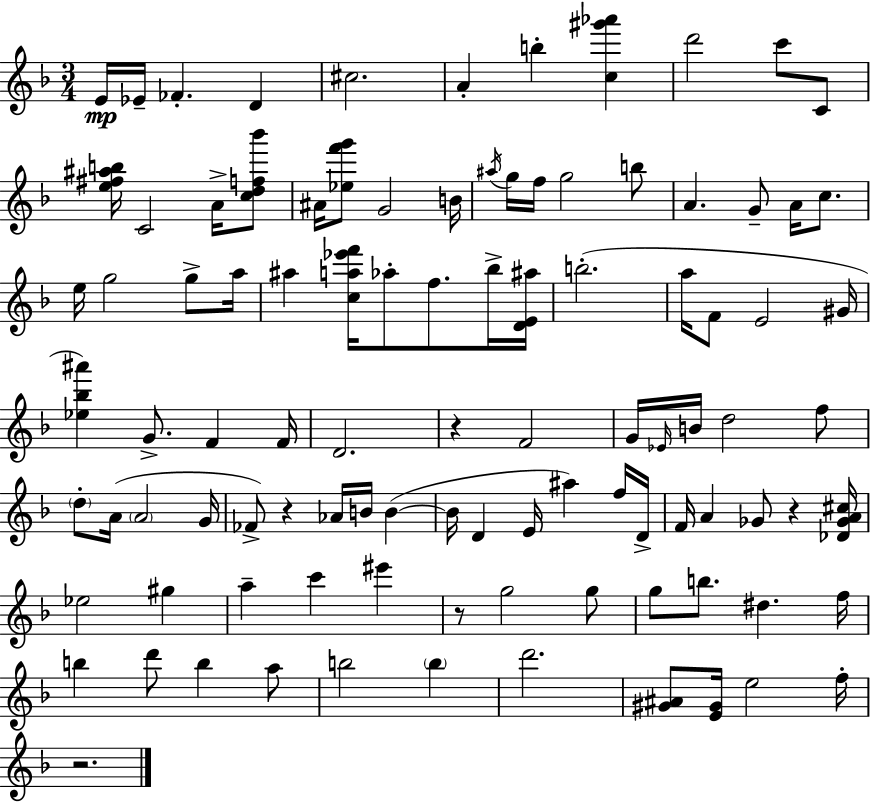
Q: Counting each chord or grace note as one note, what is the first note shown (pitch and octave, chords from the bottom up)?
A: E4